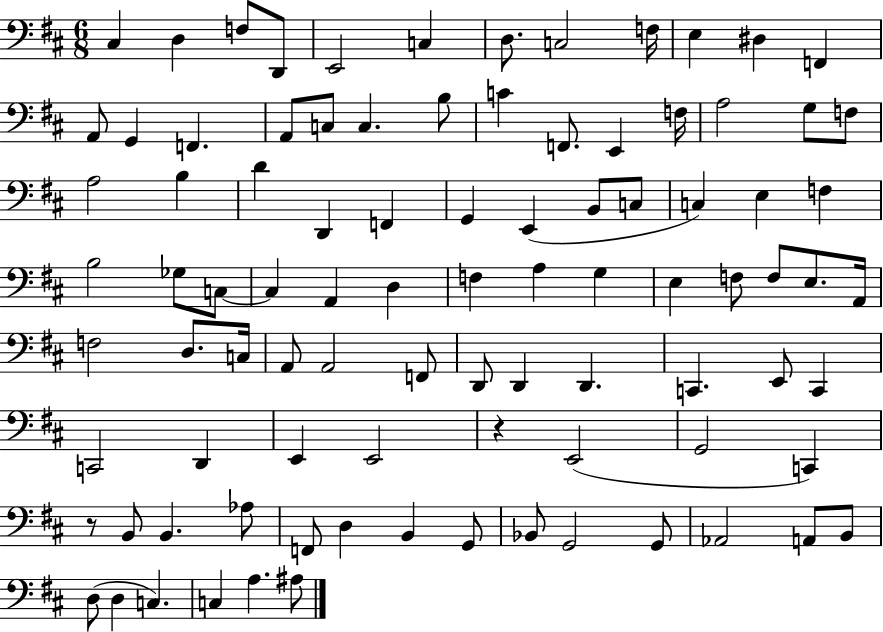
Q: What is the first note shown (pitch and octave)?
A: C#3